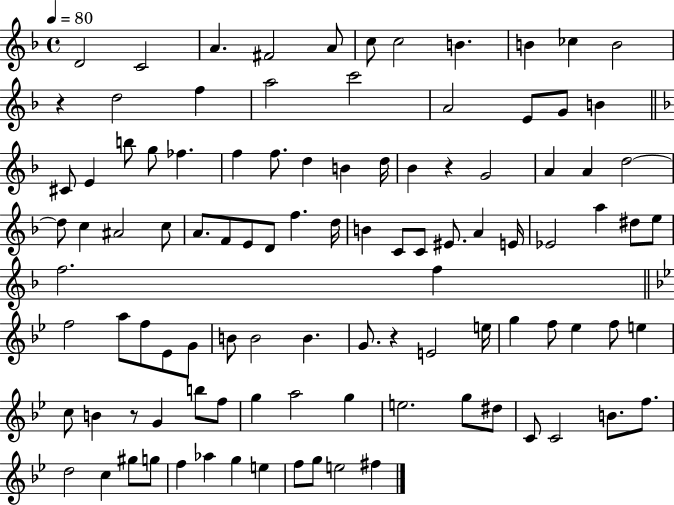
D4/h C4/h A4/q. F#4/h A4/e C5/e C5/h B4/q. B4/q Cb5/q B4/h R/q D5/h F5/q A5/h C6/h A4/h E4/e G4/e B4/q C#4/e E4/q B5/e G5/e Fb5/q. F5/q F5/e. D5/q B4/q D5/s Bb4/q R/q G4/h A4/q A4/q D5/h D5/e C5/q A#4/h C5/e A4/e. F4/e E4/e D4/e F5/q. D5/s B4/q C4/e C4/e E#4/e. A4/q E4/s Eb4/h A5/q D#5/e E5/e F5/h. F5/q F5/h A5/e F5/e Eb4/e G4/e B4/e B4/h B4/q. G4/e. R/q E4/h E5/s G5/q F5/e Eb5/q F5/e E5/q C5/e B4/q R/e G4/q B5/e F5/e G5/q A5/h G5/q E5/h. G5/e D#5/e C4/e C4/h B4/e. F5/e. D5/h C5/q G#5/e G5/e F5/q Ab5/q G5/q E5/q F5/e G5/e E5/h F#5/q